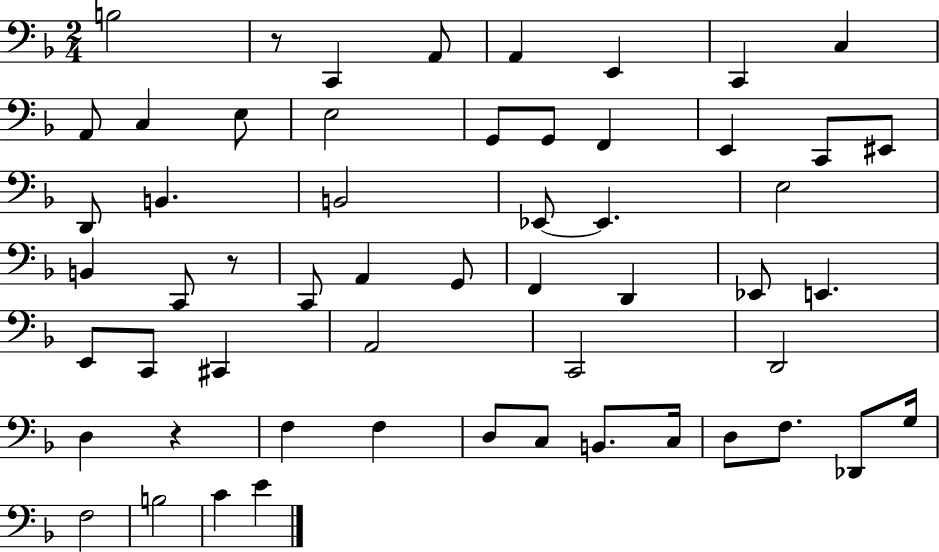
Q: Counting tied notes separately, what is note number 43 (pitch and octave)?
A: C3